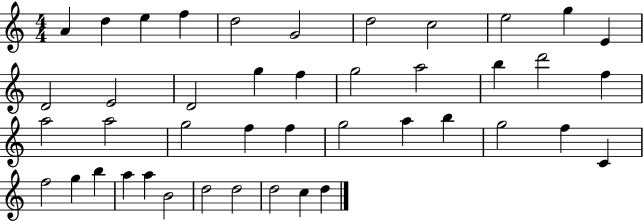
{
  \clef treble
  \numericTimeSignature
  \time 4/4
  \key c \major
  a'4 d''4 e''4 f''4 | d''2 g'2 | d''2 c''2 | e''2 g''4 e'4 | \break d'2 e'2 | d'2 g''4 f''4 | g''2 a''2 | b''4 d'''2 f''4 | \break a''2 a''2 | g''2 f''4 f''4 | g''2 a''4 b''4 | g''2 f''4 c'4 | \break f''2 g''4 b''4 | a''4 a''4 b'2 | d''2 d''2 | d''2 c''4 d''4 | \break \bar "|."
}